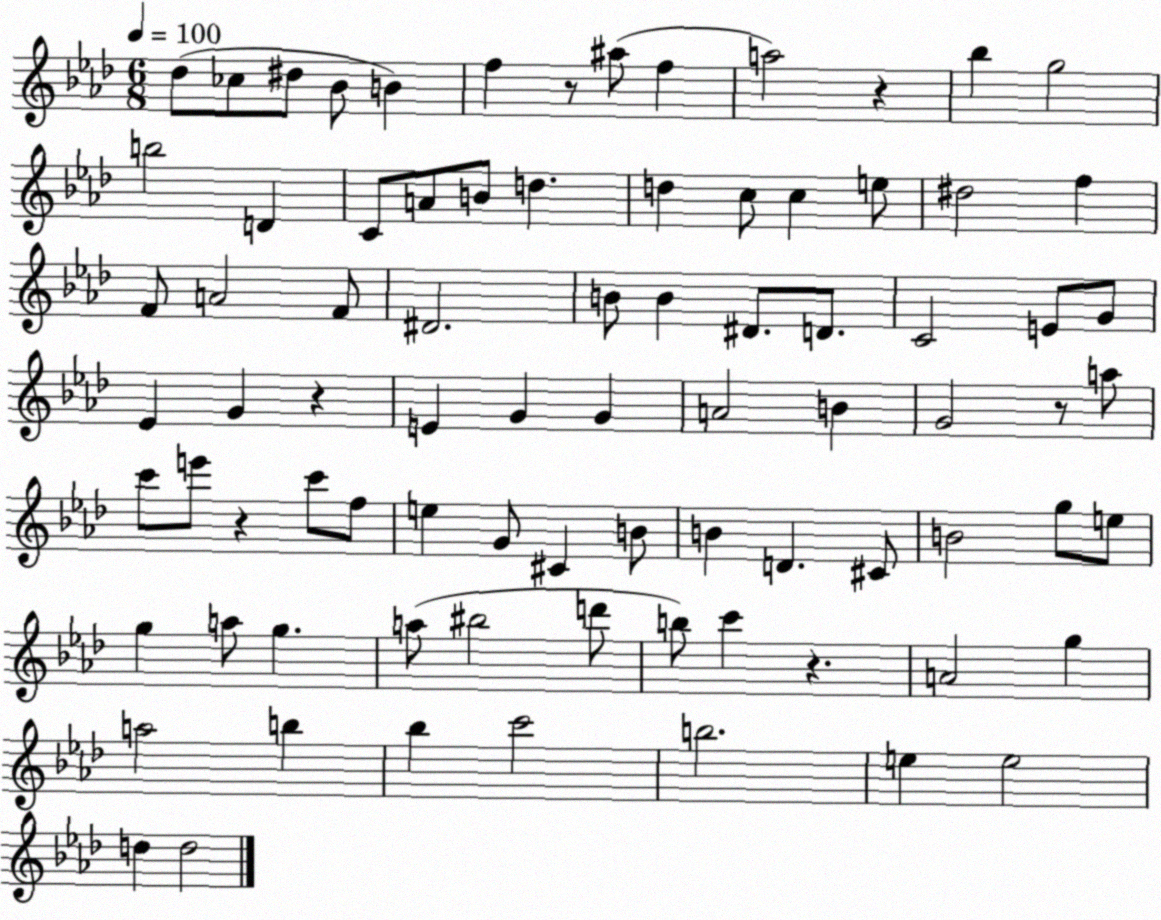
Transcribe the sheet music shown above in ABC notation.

X:1
T:
M:6/8
L:1/8
Q:1/4=100
K:Ab
(d _c ^d B =B2) | f2 z (^a f2 | =a4) z2 | b2 g4 |
=b4 =D2 | C =A =B =d3 | =d2 c c2 =e | ^d4 f2 |
F =A4 F | ^D6 | =B =B2 ^D3/2 =D3/2 | C4 =E G |
E2 G2 z2 | =E2 G2 G2 | =A4 =B2 | G4 z =a |
c' =e' z2 c' f | =e2 G ^C2 =B | =B2 =D3 ^C | =B4 g =e |
g2 =a g3 | (=a ^b4 =d' | =b) c'2 z3 | =A4 g2 |
=a4 =b2 | b2 c'4 | =b6 | =e2 =e4 |
=d2 =d4 |]